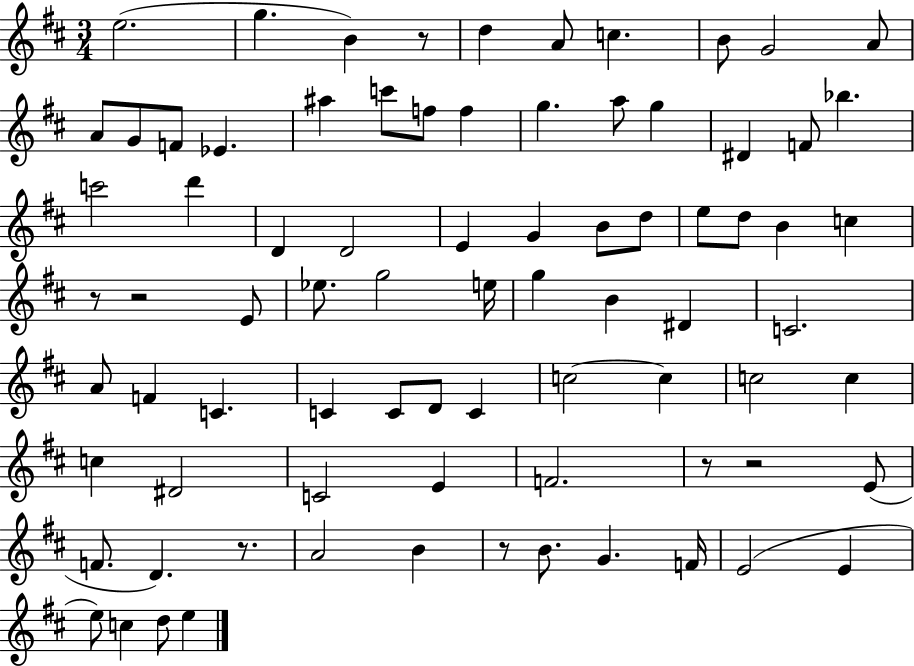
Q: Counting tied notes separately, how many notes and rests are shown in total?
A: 80